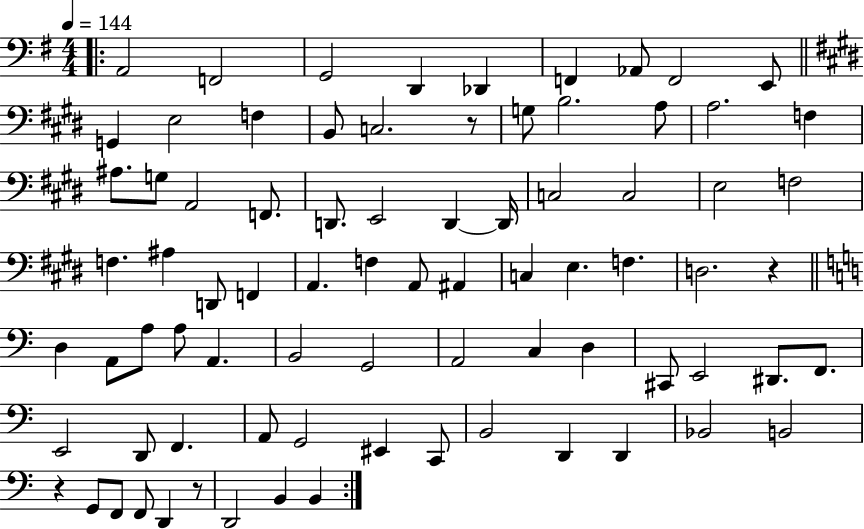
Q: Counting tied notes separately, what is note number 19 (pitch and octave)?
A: F3